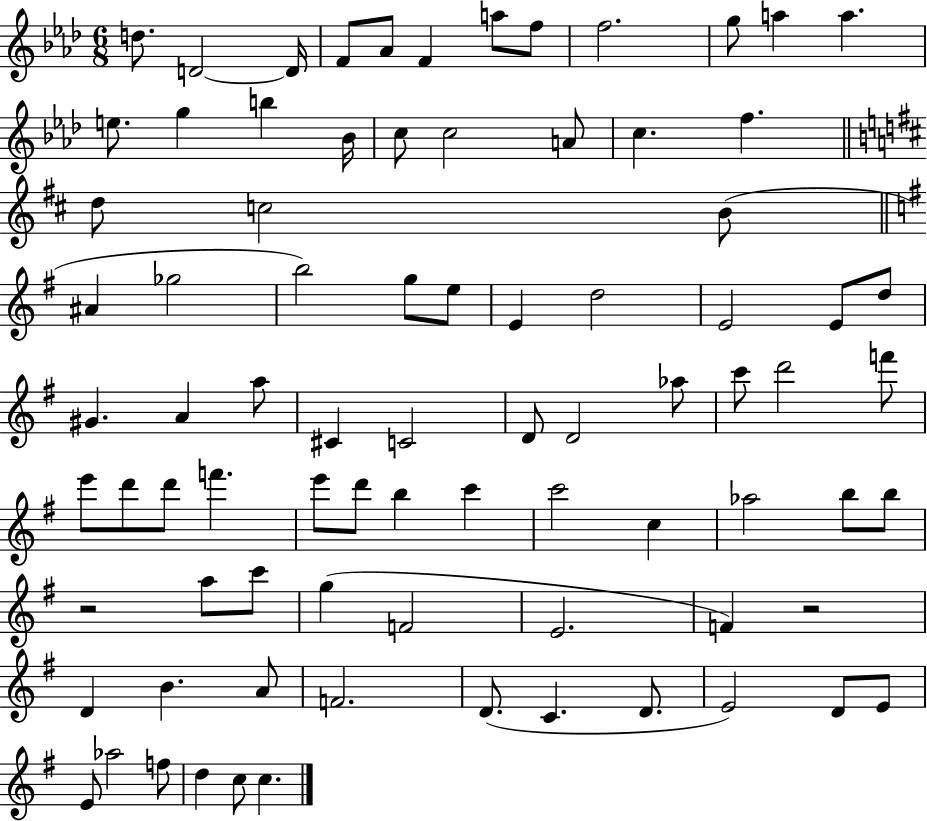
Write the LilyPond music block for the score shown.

{
  \clef treble
  \numericTimeSignature
  \time 6/8
  \key aes \major
  d''8. d'2~ d'16 | f'8 aes'8 f'4 a''8 f''8 | f''2. | g''8 a''4 a''4. | \break e''8. g''4 b''4 bes'16 | c''8 c''2 a'8 | c''4. f''4. | \bar "||" \break \key d \major d''8 c''2 b'8( | \bar "||" \break \key g \major ais'4 ges''2 | b''2) g''8 e''8 | e'4 d''2 | e'2 e'8 d''8 | \break gis'4. a'4 a''8 | cis'4 c'2 | d'8 d'2 aes''8 | c'''8 d'''2 f'''8 | \break e'''8 d'''8 d'''8 f'''4. | e'''8 d'''8 b''4 c'''4 | c'''2 c''4 | aes''2 b''8 b''8 | \break r2 a''8 c'''8 | g''4( f'2 | e'2. | f'4) r2 | \break d'4 b'4. a'8 | f'2. | d'8.( c'4. d'8. | e'2) d'8 e'8 | \break e'8 aes''2 f''8 | d''4 c''8 c''4. | \bar "|."
}